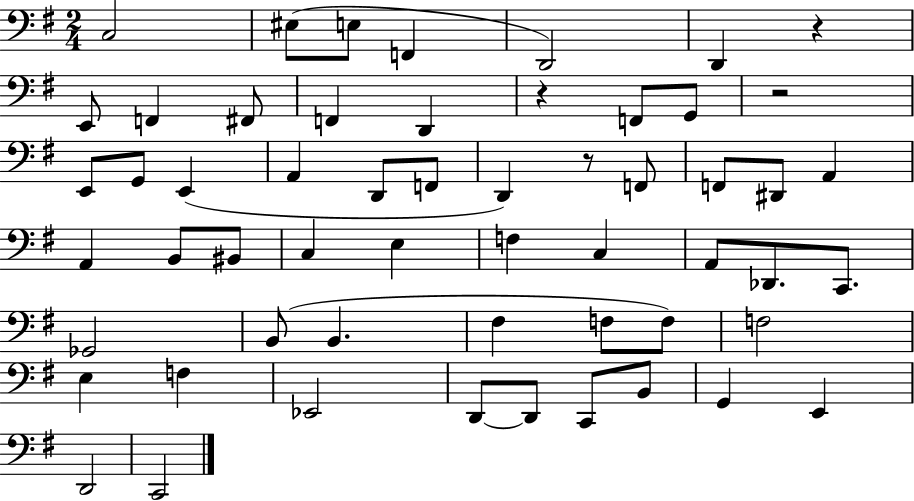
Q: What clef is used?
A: bass